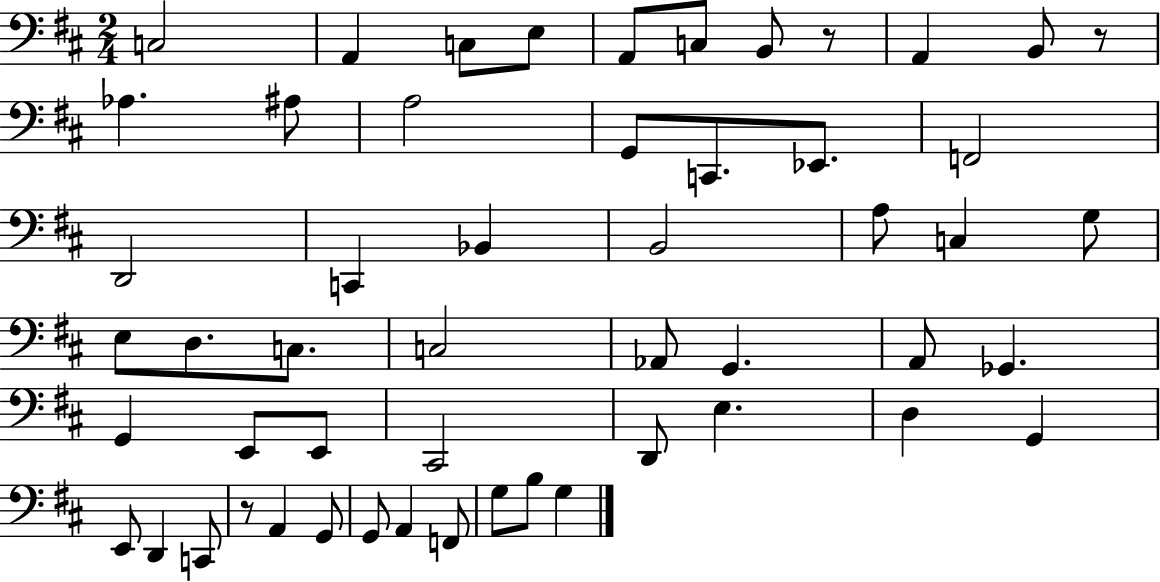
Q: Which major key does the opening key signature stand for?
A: D major